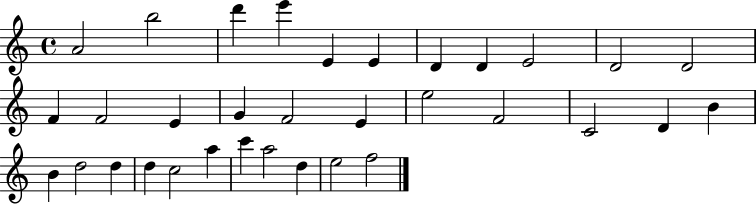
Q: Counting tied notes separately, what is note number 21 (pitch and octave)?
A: D4